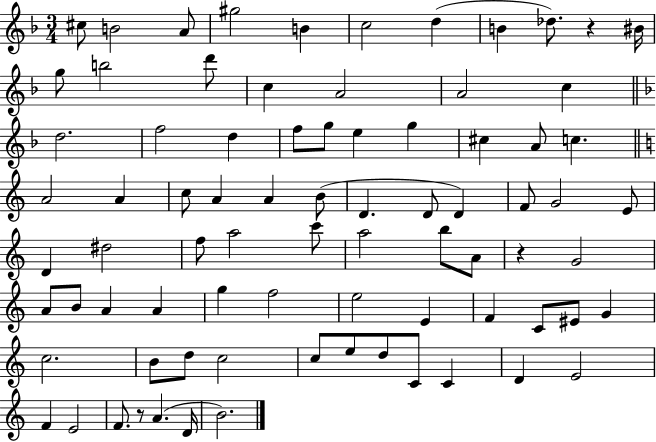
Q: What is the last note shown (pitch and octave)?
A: B4